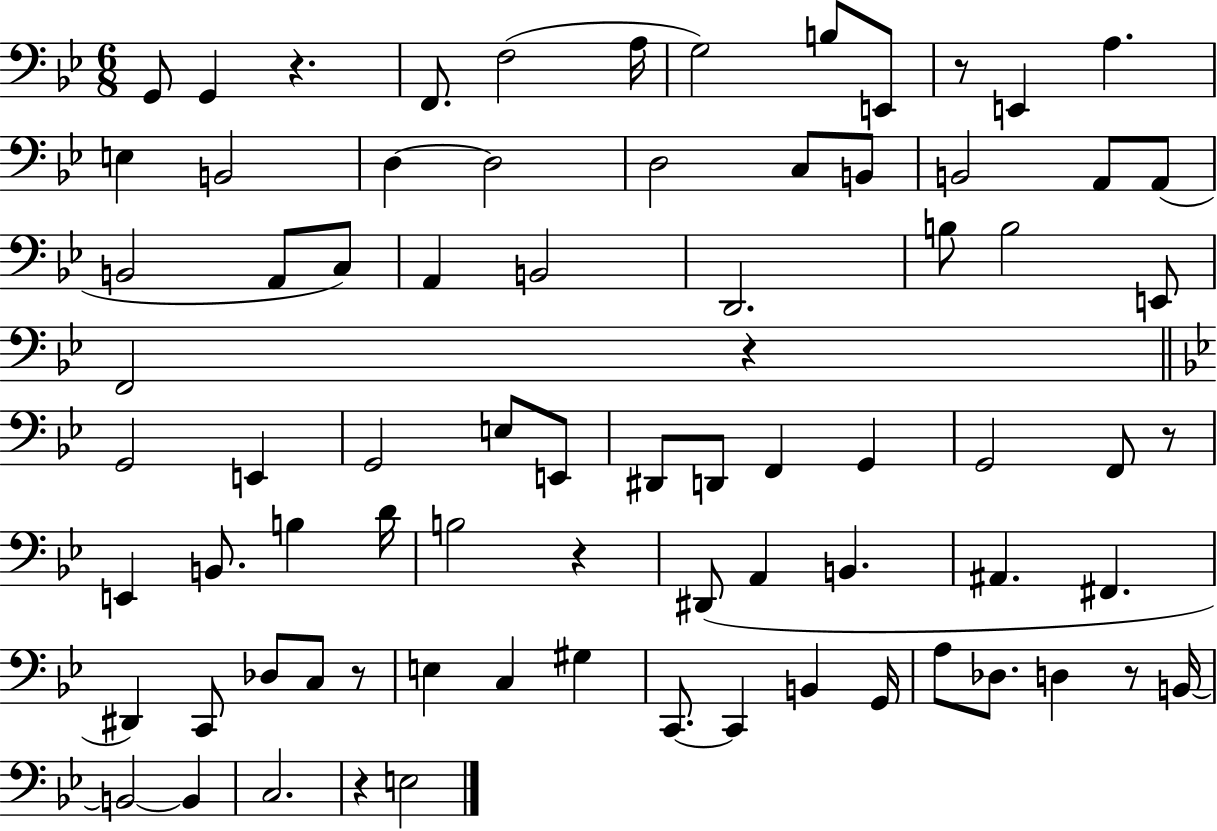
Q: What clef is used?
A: bass